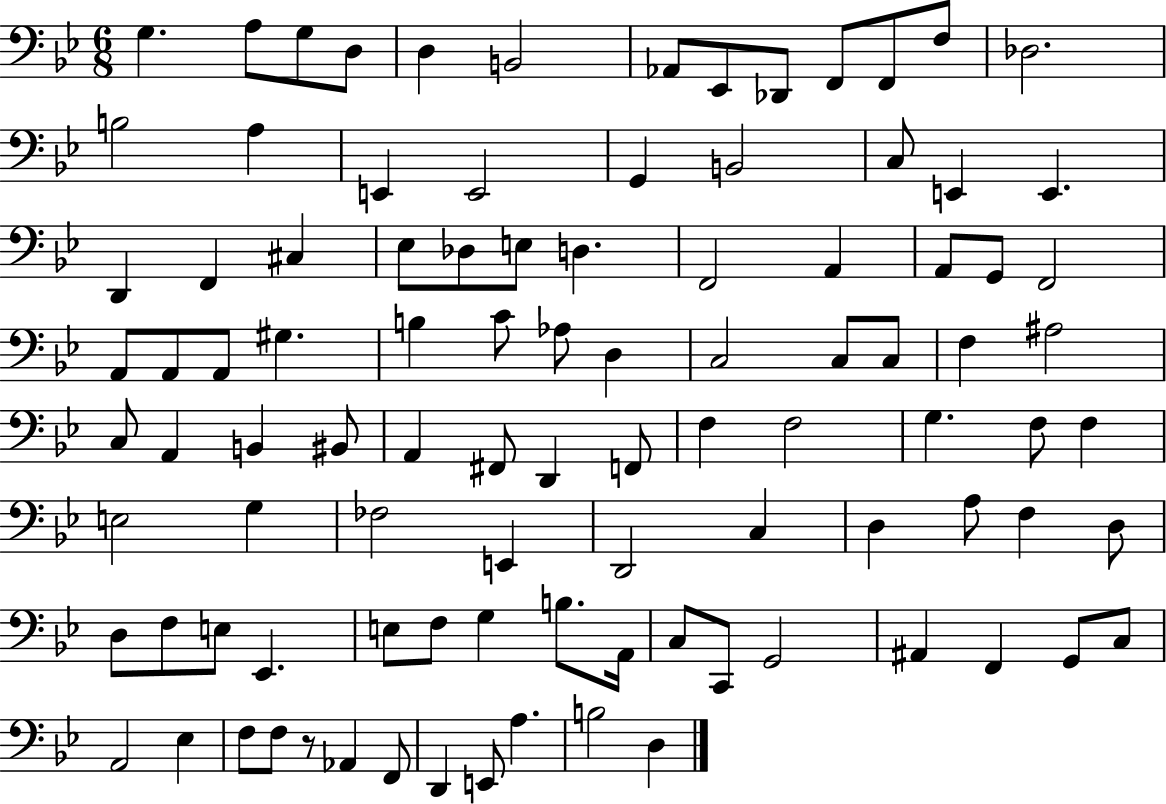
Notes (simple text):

G3/q. A3/e G3/e D3/e D3/q B2/h Ab2/e Eb2/e Db2/e F2/e F2/e F3/e Db3/h. B3/h A3/q E2/q E2/h G2/q B2/h C3/e E2/q E2/q. D2/q F2/q C#3/q Eb3/e Db3/e E3/e D3/q. F2/h A2/q A2/e G2/e F2/h A2/e A2/e A2/e G#3/q. B3/q C4/e Ab3/e D3/q C3/h C3/e C3/e F3/q A#3/h C3/e A2/q B2/q B#2/e A2/q F#2/e D2/q F2/e F3/q F3/h G3/q. F3/e F3/q E3/h G3/q Fb3/h E2/q D2/h C3/q D3/q A3/e F3/q D3/e D3/e F3/e E3/e Eb2/q. E3/e F3/e G3/q B3/e. A2/s C3/e C2/e G2/h A#2/q F2/q G2/e C3/e A2/h Eb3/q F3/e F3/e R/e Ab2/q F2/e D2/q E2/e A3/q. B3/h D3/q